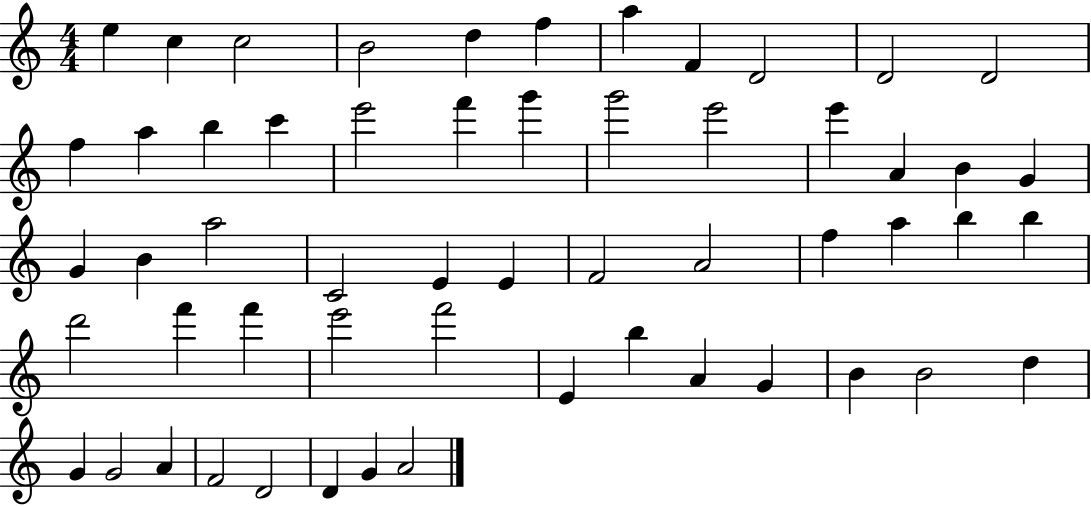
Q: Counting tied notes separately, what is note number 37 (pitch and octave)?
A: D6